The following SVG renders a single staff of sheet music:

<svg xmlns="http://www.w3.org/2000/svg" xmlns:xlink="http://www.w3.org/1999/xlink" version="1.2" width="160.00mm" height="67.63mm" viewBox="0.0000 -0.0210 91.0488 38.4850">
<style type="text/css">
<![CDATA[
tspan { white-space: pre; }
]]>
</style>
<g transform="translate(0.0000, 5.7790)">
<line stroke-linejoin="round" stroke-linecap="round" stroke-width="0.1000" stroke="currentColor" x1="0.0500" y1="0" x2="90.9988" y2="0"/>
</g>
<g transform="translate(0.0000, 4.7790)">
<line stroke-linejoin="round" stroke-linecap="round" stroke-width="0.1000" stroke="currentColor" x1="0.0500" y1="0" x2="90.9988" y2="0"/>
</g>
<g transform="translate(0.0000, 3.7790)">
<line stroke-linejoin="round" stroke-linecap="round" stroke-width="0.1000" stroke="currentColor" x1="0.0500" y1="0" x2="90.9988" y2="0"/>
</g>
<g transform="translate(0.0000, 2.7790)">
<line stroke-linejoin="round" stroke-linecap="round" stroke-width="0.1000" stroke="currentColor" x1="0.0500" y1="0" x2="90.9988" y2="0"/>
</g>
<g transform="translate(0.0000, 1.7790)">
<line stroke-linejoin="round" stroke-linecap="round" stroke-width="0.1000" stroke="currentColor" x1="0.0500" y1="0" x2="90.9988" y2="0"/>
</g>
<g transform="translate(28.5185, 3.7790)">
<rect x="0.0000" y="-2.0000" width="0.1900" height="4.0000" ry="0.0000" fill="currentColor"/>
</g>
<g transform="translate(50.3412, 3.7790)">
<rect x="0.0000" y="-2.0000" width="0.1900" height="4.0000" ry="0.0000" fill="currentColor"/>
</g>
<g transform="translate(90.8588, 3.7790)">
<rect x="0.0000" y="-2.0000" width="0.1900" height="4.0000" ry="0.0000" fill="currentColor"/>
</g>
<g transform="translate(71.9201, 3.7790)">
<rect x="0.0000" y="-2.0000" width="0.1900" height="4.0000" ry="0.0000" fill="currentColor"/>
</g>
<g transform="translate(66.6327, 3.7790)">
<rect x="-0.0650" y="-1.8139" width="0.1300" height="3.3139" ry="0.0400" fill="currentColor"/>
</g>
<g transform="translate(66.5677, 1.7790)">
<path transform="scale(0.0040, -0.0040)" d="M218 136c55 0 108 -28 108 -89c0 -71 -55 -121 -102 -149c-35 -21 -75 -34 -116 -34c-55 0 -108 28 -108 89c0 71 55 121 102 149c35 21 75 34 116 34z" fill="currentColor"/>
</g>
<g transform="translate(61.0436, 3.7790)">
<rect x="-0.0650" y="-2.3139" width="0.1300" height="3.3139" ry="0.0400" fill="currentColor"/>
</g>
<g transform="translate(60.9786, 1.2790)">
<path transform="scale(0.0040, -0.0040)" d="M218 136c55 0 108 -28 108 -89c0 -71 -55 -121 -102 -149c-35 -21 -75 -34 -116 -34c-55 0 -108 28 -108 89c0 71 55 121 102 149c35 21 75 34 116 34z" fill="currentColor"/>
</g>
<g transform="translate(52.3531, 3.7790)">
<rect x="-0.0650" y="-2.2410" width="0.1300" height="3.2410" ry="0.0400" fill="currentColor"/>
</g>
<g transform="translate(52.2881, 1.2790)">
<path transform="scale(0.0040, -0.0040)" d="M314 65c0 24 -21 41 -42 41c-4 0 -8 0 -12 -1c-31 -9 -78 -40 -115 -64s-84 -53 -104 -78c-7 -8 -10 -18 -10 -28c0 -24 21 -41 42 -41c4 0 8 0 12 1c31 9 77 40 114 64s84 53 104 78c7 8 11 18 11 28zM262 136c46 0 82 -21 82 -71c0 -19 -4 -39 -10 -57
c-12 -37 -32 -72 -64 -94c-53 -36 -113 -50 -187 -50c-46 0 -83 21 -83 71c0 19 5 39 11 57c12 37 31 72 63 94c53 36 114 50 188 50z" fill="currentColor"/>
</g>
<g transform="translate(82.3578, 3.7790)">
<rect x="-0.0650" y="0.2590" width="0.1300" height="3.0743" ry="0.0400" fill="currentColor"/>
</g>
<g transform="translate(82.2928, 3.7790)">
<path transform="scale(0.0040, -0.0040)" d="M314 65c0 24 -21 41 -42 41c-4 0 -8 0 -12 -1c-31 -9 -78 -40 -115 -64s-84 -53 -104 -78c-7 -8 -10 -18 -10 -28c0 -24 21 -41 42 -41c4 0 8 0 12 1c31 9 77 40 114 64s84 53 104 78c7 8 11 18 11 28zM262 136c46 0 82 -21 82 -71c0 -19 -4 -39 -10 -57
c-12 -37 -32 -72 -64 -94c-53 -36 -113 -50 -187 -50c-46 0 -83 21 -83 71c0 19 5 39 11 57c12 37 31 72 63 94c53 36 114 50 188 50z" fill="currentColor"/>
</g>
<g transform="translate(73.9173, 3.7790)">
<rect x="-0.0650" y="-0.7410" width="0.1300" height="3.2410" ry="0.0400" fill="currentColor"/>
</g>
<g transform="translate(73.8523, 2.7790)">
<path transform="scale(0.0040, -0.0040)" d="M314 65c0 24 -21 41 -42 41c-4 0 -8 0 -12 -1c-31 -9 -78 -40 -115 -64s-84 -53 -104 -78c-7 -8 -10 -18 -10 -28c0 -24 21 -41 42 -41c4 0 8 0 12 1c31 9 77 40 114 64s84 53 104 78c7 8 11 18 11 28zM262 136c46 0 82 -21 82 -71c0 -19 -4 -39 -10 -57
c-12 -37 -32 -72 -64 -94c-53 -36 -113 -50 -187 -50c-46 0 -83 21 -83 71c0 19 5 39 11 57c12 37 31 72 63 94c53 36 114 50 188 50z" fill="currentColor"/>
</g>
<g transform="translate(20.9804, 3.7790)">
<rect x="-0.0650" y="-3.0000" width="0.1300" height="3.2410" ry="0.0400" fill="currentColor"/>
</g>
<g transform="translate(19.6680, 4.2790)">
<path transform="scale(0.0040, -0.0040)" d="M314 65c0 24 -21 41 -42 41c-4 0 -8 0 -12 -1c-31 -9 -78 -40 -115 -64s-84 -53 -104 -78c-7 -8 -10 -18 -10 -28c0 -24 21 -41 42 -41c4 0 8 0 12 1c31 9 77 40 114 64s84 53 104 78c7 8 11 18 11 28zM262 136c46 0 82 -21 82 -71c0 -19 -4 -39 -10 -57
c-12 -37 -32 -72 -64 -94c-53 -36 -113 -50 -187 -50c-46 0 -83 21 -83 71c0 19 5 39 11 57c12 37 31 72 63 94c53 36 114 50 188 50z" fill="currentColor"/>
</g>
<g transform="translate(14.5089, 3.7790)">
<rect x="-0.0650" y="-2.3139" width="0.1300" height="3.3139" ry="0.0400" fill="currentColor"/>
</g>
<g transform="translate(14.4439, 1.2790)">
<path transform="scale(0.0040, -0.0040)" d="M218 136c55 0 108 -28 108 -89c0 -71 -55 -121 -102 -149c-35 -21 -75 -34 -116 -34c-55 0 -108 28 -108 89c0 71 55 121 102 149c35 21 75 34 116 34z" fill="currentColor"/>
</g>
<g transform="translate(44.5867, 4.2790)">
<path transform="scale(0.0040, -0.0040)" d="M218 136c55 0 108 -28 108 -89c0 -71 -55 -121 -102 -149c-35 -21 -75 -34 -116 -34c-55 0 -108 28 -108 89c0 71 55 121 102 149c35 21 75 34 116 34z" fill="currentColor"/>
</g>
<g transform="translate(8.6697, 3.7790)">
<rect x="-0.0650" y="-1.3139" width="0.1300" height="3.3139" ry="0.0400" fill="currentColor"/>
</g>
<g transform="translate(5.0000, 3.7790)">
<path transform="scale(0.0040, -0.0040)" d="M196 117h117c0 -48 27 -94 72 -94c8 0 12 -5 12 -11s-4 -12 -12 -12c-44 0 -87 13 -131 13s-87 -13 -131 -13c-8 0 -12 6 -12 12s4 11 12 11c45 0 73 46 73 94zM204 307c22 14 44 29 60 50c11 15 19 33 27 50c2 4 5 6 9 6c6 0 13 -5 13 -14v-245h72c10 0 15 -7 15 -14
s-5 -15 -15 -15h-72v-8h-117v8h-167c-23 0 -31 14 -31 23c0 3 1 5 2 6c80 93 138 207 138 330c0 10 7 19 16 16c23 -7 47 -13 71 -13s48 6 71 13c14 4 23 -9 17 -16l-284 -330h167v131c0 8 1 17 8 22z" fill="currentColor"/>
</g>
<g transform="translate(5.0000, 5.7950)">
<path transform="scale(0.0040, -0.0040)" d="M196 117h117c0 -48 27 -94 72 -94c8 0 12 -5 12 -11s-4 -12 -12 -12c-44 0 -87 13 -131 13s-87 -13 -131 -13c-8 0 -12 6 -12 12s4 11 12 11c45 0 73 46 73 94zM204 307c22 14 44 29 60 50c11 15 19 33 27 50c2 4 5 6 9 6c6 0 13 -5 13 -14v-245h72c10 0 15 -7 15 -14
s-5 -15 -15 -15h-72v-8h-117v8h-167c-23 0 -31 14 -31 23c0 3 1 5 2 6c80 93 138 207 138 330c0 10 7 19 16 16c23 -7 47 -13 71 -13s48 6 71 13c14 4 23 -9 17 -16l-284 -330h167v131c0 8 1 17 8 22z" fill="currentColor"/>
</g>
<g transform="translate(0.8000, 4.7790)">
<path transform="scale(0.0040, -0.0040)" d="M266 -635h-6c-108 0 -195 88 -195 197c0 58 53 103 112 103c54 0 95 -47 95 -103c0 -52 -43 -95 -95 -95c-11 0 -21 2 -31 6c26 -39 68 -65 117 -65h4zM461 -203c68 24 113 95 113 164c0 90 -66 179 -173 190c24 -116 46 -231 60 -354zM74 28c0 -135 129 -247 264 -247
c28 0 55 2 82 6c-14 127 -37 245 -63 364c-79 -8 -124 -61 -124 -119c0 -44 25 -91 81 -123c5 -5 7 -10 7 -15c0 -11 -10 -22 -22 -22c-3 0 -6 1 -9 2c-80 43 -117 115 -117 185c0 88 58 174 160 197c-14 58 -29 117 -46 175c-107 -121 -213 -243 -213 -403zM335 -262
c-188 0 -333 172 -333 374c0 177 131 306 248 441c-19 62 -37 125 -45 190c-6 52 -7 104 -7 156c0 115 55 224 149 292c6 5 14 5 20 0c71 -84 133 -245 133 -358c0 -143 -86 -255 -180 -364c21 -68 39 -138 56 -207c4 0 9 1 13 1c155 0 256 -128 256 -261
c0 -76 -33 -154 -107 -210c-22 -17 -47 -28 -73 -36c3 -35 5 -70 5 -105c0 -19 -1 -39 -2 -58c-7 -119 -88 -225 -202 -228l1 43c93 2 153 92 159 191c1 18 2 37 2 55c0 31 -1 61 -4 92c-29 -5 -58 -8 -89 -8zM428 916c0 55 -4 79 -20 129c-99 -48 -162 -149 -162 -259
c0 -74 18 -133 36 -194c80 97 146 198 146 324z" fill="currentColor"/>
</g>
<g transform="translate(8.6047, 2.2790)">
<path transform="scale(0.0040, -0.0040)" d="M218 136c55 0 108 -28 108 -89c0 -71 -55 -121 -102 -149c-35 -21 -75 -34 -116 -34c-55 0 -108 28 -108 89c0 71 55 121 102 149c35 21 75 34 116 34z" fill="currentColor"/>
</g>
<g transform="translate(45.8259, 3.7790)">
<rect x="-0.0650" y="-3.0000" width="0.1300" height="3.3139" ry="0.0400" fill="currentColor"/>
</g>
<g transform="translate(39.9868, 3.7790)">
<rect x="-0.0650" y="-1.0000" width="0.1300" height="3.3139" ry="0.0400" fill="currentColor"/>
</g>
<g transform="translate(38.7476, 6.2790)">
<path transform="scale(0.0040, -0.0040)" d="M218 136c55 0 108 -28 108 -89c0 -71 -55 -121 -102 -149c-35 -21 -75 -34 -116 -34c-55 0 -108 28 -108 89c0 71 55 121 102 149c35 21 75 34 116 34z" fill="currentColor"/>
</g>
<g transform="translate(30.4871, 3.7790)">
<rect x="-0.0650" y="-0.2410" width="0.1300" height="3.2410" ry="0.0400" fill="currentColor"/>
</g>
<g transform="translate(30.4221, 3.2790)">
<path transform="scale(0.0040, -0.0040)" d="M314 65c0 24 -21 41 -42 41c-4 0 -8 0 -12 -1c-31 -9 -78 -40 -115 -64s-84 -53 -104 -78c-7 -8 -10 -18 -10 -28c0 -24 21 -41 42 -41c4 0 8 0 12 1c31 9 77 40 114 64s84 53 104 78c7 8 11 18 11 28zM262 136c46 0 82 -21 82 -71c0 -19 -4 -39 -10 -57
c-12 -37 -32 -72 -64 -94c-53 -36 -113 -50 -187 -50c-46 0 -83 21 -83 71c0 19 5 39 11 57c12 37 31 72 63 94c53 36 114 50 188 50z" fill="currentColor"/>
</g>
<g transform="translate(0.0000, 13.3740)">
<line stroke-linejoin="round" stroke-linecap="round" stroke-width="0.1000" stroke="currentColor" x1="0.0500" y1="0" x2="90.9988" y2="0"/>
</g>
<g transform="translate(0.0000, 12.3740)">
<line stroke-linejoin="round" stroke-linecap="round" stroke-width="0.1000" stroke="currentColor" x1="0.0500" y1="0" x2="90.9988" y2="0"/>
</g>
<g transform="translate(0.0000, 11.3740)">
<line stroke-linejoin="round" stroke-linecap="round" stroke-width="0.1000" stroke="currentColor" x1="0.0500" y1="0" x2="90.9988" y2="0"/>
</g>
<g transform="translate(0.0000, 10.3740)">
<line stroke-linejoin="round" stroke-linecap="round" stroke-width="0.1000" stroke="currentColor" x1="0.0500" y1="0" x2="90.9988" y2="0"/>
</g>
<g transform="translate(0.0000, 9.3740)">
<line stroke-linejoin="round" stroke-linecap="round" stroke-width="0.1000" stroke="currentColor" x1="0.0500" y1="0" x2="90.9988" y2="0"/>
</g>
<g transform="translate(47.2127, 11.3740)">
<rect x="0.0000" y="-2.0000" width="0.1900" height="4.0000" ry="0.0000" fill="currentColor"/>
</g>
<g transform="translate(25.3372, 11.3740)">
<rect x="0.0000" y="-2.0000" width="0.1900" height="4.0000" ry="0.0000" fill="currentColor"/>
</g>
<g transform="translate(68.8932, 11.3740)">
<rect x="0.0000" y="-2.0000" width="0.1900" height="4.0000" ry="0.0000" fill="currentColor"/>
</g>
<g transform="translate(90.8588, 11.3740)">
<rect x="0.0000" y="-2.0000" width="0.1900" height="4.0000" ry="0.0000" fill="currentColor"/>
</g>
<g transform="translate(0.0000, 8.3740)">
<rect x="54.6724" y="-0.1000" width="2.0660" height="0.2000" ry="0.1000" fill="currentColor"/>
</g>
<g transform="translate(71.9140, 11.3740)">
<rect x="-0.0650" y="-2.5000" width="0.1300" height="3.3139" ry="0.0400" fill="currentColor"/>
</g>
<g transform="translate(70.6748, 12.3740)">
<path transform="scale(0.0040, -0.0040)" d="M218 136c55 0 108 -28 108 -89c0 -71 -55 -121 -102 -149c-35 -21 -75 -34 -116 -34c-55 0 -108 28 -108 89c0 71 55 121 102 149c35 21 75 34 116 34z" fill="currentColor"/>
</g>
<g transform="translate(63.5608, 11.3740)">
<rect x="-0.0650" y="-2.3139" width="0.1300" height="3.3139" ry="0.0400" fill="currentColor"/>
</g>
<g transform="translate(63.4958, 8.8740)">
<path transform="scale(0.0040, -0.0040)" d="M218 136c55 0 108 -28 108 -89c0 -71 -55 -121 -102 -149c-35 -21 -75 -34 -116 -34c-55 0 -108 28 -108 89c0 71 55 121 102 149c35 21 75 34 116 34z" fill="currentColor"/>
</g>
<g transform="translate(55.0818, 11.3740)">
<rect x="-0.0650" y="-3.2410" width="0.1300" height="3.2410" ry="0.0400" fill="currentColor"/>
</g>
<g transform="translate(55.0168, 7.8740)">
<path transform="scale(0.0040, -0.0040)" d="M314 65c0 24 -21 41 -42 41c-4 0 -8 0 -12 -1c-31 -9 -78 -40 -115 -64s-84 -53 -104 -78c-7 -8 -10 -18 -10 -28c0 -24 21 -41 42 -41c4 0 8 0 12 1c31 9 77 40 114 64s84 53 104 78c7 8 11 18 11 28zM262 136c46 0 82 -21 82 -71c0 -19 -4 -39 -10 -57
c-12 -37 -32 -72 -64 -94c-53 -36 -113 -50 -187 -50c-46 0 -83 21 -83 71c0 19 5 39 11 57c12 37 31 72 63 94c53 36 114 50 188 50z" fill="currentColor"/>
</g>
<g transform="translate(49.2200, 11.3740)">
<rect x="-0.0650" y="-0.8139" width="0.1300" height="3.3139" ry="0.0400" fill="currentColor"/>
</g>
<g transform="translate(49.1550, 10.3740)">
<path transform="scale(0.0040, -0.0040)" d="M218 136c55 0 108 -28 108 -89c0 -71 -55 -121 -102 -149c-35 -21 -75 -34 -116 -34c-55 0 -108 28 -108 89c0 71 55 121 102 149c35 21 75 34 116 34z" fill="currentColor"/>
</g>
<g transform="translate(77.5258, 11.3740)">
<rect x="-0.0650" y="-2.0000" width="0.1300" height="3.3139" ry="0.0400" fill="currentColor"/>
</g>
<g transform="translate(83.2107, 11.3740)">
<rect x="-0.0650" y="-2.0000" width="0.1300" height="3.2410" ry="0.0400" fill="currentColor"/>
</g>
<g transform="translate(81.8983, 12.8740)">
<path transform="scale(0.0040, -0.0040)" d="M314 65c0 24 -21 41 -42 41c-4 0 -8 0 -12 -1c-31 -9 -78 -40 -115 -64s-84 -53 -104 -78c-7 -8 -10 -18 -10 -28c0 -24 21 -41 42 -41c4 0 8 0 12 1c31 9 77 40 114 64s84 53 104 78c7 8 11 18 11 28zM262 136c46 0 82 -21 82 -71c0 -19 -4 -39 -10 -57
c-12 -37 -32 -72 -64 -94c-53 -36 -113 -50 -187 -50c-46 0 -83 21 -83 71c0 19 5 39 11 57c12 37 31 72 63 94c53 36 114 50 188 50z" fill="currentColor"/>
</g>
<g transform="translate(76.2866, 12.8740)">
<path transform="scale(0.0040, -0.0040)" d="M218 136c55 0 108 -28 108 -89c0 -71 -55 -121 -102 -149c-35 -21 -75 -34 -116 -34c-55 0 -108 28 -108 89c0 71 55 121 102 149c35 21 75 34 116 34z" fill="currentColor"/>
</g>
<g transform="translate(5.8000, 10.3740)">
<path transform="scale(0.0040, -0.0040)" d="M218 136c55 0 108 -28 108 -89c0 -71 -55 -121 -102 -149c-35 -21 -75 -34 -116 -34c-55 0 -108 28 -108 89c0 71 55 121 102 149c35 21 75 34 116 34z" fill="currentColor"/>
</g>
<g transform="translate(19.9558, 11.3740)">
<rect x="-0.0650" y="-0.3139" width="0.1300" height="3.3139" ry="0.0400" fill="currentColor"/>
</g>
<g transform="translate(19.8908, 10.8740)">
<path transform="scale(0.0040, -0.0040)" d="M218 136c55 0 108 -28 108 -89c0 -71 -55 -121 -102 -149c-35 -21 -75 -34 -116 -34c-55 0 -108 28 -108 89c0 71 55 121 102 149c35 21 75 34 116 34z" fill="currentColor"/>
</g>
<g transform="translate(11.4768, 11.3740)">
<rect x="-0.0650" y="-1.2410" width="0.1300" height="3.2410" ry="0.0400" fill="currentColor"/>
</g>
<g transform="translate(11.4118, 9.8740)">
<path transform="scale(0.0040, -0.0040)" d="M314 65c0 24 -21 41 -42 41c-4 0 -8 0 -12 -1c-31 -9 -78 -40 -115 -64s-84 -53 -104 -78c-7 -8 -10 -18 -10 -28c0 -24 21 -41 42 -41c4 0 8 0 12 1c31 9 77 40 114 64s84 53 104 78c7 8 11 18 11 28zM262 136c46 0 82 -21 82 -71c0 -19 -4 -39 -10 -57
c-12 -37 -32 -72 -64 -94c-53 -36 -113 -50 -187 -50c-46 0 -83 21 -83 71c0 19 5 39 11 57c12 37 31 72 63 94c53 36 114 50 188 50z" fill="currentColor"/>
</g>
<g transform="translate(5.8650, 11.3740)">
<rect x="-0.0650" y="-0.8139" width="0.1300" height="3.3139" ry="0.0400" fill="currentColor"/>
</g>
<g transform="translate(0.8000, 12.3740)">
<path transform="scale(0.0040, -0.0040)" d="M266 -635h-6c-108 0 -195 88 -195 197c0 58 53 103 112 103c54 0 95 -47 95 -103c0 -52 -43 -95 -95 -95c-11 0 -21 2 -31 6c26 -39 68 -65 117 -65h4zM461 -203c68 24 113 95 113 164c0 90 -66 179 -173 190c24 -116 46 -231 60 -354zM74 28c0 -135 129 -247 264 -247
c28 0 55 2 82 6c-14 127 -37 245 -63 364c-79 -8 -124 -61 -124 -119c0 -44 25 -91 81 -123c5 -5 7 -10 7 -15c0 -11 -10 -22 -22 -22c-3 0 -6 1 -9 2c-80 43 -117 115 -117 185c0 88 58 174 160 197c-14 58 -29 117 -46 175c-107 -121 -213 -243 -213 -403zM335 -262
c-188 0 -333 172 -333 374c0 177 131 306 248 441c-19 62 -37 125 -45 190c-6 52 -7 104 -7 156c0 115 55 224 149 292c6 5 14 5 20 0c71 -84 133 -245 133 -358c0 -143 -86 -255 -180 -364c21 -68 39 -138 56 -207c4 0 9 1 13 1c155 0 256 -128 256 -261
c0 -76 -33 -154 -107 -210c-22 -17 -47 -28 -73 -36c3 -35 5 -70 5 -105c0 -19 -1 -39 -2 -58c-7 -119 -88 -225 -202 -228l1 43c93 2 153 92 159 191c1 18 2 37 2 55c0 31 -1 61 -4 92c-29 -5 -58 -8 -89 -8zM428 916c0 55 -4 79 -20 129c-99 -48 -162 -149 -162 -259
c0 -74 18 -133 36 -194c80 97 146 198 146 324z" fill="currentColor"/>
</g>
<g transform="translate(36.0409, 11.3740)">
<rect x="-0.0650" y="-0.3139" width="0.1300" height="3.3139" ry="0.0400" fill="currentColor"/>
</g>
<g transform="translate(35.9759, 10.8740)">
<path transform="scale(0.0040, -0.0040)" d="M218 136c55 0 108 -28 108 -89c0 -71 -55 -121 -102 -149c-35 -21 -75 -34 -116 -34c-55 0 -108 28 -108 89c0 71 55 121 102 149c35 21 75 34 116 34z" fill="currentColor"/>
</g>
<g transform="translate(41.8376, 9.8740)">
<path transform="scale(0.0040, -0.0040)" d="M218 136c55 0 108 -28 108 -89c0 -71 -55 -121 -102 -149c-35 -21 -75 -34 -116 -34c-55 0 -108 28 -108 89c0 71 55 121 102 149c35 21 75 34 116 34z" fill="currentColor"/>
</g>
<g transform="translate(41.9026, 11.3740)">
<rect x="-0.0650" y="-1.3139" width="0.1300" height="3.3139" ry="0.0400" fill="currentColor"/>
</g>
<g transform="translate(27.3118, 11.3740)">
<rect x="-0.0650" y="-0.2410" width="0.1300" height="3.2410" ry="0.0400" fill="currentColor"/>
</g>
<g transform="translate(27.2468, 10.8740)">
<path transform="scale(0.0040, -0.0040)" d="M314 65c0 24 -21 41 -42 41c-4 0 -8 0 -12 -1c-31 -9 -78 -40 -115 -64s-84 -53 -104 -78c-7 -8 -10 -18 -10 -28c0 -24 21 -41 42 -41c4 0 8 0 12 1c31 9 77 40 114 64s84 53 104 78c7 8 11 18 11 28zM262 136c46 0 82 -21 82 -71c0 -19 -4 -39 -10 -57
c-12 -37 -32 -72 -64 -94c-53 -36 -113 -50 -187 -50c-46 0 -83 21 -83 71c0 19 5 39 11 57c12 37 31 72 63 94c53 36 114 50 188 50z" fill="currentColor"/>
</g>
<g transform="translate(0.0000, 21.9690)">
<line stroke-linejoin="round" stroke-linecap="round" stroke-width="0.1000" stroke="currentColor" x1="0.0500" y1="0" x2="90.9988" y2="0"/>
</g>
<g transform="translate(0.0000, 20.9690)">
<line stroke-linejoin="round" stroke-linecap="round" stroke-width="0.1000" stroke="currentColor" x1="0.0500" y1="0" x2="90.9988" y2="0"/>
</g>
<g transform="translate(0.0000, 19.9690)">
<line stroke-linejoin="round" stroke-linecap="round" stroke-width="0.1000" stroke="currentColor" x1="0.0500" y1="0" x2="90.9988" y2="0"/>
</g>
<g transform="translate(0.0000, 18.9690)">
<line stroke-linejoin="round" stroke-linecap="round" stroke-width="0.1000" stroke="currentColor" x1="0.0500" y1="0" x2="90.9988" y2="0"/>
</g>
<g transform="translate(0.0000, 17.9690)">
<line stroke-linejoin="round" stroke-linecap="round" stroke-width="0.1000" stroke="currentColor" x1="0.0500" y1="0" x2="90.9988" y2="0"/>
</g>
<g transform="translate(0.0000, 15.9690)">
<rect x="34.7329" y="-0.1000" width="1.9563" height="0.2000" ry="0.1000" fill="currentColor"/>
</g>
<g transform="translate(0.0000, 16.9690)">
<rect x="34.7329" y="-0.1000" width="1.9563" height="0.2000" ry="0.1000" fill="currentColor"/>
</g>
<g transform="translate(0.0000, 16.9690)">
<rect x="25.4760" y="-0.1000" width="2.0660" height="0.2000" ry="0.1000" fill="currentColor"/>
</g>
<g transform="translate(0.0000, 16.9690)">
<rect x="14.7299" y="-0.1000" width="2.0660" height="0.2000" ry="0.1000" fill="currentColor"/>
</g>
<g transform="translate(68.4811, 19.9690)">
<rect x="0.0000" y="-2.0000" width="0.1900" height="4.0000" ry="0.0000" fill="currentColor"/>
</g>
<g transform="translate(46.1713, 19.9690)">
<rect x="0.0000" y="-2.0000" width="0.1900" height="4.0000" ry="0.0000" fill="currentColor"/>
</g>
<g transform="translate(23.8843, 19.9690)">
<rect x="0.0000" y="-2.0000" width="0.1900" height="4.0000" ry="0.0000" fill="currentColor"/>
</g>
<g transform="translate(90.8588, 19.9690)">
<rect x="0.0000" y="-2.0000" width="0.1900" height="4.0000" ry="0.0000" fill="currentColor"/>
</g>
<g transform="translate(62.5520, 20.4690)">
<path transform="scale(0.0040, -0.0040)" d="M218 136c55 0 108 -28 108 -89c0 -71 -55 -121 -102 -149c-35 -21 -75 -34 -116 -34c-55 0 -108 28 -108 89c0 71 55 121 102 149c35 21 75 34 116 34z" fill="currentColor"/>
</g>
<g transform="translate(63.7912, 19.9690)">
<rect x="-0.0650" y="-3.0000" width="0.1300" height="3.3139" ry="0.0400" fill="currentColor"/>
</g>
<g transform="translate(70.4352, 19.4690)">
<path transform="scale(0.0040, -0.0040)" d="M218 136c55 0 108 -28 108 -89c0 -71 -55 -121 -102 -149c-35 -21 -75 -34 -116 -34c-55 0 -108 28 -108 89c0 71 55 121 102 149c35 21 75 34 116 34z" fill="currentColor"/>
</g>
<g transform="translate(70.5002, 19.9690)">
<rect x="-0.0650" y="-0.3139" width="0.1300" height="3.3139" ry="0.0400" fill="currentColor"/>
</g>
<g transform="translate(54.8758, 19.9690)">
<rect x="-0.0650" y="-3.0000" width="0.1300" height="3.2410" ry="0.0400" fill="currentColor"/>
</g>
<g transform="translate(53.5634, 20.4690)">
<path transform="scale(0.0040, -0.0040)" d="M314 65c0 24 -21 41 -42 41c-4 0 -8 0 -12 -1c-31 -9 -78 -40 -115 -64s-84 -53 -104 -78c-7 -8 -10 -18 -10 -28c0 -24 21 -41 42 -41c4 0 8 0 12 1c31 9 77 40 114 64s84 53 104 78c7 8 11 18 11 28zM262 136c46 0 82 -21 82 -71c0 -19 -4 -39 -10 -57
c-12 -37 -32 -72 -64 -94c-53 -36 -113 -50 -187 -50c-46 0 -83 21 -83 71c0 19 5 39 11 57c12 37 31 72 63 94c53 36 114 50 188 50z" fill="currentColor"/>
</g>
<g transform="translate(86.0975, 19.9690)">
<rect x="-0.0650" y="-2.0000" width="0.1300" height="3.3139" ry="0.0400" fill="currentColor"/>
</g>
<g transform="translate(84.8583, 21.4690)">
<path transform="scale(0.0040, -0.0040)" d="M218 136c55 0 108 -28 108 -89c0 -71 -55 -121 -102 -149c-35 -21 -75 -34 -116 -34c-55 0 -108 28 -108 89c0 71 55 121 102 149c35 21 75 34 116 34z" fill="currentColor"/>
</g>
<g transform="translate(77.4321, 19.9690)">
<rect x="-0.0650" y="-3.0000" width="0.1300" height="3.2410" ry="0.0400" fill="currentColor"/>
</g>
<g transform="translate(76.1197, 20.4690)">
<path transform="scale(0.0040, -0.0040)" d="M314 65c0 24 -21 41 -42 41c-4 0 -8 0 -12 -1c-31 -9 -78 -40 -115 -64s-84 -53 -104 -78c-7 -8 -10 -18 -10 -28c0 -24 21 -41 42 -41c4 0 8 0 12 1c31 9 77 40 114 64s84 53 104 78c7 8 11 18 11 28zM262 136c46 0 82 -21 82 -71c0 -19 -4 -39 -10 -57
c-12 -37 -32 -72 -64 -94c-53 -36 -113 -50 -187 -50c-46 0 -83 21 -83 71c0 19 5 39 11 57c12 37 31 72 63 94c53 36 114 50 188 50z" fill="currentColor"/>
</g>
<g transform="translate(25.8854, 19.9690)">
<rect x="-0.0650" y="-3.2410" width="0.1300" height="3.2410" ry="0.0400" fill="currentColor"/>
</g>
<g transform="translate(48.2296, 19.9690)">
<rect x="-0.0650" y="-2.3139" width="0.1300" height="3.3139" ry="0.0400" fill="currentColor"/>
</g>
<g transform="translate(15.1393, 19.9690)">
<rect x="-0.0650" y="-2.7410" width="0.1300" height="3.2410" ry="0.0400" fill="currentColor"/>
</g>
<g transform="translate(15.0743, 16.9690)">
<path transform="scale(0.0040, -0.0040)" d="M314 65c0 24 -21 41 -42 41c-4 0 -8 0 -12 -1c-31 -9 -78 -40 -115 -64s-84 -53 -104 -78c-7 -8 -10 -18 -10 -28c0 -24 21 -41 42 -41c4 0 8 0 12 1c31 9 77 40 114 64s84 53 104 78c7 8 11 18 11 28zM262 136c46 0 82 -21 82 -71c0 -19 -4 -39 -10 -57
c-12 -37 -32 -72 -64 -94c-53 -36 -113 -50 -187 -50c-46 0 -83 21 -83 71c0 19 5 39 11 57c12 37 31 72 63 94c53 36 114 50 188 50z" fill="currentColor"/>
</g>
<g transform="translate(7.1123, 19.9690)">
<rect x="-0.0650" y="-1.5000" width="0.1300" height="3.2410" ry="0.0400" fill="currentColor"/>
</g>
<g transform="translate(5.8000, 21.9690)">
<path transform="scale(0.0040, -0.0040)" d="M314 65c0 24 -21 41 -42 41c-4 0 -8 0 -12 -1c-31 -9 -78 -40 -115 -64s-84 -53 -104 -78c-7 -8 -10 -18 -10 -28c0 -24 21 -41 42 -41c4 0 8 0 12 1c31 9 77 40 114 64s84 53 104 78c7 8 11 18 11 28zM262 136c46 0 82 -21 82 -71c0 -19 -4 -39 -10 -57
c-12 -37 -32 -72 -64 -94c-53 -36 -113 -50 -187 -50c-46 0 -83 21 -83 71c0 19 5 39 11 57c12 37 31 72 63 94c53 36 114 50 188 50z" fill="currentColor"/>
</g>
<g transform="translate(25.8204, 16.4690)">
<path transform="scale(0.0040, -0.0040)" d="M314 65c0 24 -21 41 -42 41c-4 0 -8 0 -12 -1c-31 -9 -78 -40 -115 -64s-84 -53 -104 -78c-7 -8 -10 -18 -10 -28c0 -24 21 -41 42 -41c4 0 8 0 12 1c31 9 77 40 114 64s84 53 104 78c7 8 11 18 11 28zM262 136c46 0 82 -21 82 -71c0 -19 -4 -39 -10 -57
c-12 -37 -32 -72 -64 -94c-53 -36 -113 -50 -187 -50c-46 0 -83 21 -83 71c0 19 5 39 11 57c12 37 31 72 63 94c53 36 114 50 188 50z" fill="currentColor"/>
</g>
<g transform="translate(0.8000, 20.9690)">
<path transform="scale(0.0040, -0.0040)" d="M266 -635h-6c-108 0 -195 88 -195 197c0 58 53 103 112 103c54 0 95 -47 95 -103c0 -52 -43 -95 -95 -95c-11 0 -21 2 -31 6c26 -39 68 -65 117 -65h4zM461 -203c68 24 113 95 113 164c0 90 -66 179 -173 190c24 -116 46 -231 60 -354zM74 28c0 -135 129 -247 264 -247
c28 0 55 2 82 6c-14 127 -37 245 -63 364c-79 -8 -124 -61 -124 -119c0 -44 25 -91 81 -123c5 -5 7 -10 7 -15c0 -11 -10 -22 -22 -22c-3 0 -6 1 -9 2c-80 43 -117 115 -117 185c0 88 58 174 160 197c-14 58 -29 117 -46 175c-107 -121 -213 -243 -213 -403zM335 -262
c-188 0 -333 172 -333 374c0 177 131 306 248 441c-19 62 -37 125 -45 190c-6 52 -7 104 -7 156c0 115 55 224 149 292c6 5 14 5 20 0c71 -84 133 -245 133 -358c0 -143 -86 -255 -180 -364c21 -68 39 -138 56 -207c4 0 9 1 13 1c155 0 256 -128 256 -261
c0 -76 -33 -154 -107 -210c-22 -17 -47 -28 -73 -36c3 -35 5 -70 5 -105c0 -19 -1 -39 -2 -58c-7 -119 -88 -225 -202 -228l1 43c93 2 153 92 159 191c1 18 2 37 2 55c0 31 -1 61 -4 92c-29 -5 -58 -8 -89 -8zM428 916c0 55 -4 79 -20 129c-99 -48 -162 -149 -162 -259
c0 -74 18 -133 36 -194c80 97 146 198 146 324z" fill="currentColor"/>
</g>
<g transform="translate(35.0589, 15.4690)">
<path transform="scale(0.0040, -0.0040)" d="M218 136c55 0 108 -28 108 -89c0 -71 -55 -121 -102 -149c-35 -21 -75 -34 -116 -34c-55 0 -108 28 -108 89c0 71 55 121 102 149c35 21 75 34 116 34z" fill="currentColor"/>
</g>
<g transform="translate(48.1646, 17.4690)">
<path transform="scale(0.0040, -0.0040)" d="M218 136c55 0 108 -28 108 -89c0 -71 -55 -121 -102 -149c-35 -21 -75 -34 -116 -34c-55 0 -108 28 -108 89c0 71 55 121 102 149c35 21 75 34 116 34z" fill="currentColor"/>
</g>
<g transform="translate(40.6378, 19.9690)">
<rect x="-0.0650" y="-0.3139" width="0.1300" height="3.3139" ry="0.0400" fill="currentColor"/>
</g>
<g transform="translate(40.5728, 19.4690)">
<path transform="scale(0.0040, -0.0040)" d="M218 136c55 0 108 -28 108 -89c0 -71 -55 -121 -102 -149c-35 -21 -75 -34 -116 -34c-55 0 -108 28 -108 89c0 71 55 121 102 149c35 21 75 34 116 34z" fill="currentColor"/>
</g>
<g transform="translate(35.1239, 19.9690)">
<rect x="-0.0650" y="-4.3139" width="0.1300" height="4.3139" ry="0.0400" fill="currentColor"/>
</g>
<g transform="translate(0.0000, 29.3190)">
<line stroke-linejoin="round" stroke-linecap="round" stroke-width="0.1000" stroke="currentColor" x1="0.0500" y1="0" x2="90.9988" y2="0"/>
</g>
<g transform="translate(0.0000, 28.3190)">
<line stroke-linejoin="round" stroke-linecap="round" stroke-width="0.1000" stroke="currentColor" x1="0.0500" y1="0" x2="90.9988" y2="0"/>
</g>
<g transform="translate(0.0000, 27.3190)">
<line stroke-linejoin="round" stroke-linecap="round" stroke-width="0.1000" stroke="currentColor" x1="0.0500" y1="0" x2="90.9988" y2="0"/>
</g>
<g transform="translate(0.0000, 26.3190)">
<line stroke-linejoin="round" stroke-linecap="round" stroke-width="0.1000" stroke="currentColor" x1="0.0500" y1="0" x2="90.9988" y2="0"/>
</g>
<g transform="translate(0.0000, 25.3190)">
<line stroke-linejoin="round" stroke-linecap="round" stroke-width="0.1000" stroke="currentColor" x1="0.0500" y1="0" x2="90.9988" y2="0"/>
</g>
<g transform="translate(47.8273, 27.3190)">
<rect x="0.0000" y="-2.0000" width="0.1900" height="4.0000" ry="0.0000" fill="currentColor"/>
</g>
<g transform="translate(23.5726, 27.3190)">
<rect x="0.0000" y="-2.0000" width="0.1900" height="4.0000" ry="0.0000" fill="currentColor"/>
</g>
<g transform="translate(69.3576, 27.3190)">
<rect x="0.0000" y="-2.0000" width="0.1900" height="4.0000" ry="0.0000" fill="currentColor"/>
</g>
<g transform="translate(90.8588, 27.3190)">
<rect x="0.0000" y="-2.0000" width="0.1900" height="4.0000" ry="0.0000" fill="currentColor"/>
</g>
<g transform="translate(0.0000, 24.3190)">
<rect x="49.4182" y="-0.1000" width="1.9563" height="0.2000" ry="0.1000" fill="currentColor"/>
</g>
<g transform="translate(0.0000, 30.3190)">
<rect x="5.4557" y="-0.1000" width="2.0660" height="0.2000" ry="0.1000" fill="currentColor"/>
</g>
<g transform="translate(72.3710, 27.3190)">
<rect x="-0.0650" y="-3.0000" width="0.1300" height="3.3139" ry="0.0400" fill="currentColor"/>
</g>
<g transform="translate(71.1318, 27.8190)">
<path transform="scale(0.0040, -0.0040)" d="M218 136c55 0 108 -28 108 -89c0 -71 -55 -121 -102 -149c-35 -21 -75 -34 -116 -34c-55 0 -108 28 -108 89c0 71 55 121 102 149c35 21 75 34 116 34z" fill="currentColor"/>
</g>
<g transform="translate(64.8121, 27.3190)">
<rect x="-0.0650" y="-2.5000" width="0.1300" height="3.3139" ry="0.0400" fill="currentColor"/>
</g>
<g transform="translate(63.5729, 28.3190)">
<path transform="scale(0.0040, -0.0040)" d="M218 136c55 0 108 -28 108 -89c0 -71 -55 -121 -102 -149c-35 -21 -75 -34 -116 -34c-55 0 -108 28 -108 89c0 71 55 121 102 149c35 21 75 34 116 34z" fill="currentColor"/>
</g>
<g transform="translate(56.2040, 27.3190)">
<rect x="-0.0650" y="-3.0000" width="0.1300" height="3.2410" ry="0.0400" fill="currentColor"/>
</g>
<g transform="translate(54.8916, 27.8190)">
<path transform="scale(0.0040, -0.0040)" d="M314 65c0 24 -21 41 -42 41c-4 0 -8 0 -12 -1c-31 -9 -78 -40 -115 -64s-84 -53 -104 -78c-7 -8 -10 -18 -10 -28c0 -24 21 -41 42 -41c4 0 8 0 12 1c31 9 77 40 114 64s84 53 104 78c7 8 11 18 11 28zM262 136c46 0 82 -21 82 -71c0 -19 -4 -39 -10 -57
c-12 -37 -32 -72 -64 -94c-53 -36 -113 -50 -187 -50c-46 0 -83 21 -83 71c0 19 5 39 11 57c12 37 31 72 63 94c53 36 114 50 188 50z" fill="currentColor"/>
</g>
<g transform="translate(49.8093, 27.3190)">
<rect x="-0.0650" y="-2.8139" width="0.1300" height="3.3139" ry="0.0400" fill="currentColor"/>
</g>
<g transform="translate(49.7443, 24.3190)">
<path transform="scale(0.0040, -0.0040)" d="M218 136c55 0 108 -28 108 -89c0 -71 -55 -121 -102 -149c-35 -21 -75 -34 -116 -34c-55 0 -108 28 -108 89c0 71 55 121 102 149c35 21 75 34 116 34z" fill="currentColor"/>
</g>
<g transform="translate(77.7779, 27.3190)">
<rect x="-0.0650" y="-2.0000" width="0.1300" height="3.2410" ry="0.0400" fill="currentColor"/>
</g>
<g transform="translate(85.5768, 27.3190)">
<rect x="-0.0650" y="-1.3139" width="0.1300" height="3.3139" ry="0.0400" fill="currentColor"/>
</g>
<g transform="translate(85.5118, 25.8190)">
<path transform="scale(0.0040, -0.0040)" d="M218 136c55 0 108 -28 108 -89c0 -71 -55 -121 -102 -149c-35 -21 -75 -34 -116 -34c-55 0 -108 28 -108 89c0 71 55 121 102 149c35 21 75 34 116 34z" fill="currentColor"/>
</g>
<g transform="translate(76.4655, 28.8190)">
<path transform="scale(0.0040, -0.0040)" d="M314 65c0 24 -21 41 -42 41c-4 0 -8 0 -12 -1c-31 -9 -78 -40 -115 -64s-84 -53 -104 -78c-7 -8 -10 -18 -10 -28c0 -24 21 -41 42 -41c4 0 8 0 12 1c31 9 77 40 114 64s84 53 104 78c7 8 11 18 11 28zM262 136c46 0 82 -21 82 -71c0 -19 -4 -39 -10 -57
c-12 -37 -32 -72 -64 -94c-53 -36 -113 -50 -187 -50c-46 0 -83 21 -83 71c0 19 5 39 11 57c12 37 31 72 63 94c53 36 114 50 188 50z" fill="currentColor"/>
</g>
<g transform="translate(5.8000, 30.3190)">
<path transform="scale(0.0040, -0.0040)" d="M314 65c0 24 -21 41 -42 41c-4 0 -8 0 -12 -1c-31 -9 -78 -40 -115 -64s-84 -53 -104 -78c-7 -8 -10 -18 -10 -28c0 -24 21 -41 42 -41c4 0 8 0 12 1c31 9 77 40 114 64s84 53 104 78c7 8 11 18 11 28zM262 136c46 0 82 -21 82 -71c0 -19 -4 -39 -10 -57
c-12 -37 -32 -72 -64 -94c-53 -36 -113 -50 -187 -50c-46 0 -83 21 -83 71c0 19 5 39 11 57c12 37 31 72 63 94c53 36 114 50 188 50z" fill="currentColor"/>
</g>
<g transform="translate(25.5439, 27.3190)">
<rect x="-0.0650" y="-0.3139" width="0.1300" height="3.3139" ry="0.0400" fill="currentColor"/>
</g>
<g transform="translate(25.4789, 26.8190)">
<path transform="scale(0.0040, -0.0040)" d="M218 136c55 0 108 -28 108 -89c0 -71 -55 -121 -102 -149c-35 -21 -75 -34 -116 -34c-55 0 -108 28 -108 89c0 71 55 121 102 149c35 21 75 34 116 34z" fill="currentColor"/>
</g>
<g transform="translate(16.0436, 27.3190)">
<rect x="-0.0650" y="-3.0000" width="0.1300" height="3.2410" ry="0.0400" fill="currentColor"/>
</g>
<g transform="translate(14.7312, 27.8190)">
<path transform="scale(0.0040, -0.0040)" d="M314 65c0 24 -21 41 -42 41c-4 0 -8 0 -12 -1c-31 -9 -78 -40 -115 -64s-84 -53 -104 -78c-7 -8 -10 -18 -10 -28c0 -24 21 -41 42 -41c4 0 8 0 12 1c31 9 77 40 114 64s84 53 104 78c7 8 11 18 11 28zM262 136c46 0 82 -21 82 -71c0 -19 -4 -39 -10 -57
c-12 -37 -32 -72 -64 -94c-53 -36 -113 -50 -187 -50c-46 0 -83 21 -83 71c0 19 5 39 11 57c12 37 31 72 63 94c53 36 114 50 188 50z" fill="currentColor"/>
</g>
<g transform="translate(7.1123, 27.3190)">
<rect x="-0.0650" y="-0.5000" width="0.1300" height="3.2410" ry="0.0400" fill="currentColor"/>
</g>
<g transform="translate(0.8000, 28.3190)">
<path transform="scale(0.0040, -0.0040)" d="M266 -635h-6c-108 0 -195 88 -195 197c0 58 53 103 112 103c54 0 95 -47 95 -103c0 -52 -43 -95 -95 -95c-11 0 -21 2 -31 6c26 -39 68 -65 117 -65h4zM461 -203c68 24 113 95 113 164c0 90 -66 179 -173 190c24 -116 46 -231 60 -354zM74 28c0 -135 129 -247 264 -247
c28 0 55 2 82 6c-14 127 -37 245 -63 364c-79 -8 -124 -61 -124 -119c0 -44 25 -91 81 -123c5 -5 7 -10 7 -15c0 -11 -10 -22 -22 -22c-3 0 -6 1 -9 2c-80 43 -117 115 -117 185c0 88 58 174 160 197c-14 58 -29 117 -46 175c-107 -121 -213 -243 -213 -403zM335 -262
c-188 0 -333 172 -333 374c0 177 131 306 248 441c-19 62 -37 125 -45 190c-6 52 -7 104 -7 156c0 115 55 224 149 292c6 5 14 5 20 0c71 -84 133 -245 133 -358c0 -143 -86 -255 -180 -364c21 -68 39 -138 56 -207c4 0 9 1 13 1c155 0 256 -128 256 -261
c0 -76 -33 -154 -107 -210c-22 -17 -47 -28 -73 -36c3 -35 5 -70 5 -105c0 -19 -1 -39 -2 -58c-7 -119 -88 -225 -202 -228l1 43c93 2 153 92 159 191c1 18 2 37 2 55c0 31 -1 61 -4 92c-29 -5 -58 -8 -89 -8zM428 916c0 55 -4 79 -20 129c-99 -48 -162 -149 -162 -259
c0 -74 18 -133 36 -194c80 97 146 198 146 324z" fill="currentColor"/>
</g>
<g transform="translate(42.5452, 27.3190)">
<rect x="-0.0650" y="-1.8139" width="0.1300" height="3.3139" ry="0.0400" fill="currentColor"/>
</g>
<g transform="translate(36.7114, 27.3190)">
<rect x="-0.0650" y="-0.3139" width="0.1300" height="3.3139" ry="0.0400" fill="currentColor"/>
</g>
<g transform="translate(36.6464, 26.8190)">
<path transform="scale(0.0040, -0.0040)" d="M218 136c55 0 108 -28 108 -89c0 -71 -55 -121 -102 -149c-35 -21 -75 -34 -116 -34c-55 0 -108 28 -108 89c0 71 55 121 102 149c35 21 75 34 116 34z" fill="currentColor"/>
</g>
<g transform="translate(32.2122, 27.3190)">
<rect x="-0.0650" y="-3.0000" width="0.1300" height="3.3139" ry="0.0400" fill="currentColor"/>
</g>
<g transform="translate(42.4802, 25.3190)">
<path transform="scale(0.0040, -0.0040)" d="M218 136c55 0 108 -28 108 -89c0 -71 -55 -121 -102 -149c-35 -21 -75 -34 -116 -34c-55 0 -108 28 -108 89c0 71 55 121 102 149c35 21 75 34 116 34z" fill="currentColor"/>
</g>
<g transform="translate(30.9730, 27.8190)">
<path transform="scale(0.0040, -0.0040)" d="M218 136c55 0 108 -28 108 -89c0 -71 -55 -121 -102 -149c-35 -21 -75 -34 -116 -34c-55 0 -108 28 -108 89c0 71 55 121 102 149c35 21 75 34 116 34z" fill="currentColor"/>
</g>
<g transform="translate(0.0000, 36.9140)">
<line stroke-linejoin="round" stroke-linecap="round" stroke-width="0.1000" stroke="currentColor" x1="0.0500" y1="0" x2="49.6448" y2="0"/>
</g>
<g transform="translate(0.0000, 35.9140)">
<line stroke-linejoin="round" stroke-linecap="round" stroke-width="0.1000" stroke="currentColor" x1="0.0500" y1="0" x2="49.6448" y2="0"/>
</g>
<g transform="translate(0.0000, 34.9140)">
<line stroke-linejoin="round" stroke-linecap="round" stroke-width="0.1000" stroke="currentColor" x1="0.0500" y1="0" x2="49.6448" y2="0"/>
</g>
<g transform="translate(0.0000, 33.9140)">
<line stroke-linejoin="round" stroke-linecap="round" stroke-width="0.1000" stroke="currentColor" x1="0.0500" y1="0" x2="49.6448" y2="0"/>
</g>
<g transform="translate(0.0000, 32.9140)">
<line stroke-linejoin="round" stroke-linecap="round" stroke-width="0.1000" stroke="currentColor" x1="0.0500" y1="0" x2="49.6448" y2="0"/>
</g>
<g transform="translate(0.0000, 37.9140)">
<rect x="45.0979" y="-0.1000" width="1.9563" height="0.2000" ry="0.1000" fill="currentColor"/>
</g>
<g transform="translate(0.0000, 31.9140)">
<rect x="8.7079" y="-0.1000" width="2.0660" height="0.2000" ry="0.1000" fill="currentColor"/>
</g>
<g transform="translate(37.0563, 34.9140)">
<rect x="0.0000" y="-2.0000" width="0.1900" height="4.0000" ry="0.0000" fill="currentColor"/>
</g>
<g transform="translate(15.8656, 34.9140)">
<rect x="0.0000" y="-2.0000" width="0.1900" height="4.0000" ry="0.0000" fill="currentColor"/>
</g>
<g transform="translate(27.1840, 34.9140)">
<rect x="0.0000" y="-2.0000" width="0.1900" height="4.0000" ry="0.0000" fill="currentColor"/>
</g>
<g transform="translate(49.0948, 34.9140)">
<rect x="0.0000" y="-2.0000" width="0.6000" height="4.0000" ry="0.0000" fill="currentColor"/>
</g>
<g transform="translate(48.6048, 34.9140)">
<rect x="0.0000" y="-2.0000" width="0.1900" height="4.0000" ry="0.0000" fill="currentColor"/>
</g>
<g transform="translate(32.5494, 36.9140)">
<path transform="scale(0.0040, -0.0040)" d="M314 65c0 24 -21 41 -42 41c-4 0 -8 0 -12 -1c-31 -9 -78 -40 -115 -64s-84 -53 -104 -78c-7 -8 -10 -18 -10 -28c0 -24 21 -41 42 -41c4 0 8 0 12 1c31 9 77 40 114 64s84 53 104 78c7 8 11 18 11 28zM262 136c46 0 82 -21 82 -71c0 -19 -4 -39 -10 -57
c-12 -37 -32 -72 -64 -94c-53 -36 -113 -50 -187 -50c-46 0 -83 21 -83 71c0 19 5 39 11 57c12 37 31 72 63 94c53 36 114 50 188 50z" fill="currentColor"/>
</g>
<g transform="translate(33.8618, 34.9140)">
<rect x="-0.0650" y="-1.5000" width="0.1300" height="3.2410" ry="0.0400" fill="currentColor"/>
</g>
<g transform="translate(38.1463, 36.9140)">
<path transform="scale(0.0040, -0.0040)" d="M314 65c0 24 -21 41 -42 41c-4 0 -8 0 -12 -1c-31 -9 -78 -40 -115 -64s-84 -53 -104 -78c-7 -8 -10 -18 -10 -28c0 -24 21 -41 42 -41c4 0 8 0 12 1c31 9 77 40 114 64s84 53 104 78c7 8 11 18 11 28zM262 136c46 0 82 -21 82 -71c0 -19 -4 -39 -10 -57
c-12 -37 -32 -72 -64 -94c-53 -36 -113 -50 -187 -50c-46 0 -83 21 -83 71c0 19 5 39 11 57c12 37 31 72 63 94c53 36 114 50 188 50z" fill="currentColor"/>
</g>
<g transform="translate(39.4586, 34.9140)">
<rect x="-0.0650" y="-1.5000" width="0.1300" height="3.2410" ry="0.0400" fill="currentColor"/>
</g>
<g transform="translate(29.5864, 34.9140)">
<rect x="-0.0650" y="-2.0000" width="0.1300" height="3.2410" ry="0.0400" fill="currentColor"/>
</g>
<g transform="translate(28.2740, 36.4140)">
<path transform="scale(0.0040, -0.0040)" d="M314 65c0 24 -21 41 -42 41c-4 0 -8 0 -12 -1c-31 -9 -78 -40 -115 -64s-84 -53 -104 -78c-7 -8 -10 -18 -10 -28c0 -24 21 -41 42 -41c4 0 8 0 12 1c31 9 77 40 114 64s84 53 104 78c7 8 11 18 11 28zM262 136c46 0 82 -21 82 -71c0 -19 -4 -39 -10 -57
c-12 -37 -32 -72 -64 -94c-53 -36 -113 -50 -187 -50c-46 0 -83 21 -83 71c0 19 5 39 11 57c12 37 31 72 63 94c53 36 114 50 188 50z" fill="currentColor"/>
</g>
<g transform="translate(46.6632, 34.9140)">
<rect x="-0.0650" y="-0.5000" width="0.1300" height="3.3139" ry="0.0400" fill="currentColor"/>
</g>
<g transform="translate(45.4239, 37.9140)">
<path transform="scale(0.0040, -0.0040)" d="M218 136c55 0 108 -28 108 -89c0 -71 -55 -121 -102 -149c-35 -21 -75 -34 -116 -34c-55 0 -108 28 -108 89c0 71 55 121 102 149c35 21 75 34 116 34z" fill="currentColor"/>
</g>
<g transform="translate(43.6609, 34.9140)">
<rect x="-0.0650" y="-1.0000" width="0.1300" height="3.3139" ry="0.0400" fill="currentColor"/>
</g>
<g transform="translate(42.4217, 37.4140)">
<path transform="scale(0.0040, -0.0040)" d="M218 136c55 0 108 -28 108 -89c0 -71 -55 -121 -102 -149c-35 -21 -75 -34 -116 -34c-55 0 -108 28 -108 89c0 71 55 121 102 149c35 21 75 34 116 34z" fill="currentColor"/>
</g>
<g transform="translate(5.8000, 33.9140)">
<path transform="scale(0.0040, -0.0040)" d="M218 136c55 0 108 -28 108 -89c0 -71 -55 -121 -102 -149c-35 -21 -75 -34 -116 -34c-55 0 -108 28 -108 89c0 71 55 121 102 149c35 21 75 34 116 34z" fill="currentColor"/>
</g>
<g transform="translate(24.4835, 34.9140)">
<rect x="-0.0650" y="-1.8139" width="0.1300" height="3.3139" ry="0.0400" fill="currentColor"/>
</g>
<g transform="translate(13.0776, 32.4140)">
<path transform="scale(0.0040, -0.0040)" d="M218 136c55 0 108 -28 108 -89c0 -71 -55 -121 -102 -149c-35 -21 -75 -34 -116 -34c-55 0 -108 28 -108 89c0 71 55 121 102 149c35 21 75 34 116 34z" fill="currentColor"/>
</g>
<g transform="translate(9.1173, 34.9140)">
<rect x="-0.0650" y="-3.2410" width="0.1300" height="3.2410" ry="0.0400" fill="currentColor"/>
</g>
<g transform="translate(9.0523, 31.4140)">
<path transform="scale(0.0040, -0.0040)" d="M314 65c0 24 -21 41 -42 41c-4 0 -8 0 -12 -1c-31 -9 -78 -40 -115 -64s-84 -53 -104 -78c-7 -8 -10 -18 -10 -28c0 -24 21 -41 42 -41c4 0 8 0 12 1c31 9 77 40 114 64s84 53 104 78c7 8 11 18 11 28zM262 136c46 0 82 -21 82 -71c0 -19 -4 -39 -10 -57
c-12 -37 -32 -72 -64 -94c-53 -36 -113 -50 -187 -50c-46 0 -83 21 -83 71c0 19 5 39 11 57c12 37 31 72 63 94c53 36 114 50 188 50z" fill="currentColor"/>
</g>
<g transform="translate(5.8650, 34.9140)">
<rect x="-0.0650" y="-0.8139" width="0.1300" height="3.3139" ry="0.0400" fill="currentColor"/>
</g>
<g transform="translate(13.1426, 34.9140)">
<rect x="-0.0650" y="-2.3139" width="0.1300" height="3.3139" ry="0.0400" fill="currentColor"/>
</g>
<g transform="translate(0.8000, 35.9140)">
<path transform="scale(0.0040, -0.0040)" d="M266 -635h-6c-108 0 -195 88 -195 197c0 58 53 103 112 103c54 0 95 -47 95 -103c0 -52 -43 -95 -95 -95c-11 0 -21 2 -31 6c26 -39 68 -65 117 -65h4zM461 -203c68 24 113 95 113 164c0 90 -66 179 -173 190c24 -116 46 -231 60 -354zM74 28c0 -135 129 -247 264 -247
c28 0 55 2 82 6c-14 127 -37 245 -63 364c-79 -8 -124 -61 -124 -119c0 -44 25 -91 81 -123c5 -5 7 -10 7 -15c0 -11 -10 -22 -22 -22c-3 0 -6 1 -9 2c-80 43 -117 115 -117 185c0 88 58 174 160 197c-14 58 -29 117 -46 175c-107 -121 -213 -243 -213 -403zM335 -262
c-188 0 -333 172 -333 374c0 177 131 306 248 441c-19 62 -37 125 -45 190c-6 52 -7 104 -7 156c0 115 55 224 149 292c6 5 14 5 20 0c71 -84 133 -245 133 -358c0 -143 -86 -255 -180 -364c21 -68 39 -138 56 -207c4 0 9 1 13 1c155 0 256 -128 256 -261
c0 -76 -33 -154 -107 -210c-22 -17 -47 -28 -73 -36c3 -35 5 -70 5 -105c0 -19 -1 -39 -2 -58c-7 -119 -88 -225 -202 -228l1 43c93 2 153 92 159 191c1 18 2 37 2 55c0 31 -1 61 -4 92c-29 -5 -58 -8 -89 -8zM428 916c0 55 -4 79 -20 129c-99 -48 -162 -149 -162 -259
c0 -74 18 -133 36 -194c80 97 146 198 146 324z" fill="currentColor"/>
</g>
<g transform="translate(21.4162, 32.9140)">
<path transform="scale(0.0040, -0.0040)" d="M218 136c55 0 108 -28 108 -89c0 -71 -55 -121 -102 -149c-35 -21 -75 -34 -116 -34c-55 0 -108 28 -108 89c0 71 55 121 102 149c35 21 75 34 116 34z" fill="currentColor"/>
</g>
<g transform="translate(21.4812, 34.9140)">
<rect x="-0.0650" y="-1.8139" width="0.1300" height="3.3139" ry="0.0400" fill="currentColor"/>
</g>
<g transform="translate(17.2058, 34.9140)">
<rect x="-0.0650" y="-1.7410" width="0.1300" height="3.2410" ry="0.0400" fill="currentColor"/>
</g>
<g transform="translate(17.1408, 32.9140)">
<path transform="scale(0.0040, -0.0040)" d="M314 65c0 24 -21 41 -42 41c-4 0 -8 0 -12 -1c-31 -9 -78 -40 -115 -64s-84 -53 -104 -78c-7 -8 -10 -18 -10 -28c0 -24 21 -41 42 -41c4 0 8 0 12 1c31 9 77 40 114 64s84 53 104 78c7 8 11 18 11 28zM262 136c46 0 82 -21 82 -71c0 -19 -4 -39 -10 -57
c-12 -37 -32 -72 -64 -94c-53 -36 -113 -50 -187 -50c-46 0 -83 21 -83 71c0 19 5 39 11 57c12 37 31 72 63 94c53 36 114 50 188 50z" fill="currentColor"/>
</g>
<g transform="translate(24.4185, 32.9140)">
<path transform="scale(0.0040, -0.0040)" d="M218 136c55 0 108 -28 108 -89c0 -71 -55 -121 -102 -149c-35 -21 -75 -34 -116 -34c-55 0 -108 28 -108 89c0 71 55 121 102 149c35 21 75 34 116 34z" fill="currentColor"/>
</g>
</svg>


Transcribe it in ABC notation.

X:1
T:
M:4/4
L:1/8
K:C
e2 g2 A4 | c4 D2 A2 | g4 g2 f2 | d4 B4 |
d2 e4 c2 | c4 c2 e2 | d2 b4 g2 | G2 F2 F4 |
E4 a4 | b4 d'2 c2 | g2 A4 A2 | c2 A4 F2 |
C4 A4 | c2 A2 c2 f2 | a2 A4 G2 | A2 F4 e2 |
d2 b4 g2 | f4 f2 f2 | F4 E4 | E4 D2 C2 |]